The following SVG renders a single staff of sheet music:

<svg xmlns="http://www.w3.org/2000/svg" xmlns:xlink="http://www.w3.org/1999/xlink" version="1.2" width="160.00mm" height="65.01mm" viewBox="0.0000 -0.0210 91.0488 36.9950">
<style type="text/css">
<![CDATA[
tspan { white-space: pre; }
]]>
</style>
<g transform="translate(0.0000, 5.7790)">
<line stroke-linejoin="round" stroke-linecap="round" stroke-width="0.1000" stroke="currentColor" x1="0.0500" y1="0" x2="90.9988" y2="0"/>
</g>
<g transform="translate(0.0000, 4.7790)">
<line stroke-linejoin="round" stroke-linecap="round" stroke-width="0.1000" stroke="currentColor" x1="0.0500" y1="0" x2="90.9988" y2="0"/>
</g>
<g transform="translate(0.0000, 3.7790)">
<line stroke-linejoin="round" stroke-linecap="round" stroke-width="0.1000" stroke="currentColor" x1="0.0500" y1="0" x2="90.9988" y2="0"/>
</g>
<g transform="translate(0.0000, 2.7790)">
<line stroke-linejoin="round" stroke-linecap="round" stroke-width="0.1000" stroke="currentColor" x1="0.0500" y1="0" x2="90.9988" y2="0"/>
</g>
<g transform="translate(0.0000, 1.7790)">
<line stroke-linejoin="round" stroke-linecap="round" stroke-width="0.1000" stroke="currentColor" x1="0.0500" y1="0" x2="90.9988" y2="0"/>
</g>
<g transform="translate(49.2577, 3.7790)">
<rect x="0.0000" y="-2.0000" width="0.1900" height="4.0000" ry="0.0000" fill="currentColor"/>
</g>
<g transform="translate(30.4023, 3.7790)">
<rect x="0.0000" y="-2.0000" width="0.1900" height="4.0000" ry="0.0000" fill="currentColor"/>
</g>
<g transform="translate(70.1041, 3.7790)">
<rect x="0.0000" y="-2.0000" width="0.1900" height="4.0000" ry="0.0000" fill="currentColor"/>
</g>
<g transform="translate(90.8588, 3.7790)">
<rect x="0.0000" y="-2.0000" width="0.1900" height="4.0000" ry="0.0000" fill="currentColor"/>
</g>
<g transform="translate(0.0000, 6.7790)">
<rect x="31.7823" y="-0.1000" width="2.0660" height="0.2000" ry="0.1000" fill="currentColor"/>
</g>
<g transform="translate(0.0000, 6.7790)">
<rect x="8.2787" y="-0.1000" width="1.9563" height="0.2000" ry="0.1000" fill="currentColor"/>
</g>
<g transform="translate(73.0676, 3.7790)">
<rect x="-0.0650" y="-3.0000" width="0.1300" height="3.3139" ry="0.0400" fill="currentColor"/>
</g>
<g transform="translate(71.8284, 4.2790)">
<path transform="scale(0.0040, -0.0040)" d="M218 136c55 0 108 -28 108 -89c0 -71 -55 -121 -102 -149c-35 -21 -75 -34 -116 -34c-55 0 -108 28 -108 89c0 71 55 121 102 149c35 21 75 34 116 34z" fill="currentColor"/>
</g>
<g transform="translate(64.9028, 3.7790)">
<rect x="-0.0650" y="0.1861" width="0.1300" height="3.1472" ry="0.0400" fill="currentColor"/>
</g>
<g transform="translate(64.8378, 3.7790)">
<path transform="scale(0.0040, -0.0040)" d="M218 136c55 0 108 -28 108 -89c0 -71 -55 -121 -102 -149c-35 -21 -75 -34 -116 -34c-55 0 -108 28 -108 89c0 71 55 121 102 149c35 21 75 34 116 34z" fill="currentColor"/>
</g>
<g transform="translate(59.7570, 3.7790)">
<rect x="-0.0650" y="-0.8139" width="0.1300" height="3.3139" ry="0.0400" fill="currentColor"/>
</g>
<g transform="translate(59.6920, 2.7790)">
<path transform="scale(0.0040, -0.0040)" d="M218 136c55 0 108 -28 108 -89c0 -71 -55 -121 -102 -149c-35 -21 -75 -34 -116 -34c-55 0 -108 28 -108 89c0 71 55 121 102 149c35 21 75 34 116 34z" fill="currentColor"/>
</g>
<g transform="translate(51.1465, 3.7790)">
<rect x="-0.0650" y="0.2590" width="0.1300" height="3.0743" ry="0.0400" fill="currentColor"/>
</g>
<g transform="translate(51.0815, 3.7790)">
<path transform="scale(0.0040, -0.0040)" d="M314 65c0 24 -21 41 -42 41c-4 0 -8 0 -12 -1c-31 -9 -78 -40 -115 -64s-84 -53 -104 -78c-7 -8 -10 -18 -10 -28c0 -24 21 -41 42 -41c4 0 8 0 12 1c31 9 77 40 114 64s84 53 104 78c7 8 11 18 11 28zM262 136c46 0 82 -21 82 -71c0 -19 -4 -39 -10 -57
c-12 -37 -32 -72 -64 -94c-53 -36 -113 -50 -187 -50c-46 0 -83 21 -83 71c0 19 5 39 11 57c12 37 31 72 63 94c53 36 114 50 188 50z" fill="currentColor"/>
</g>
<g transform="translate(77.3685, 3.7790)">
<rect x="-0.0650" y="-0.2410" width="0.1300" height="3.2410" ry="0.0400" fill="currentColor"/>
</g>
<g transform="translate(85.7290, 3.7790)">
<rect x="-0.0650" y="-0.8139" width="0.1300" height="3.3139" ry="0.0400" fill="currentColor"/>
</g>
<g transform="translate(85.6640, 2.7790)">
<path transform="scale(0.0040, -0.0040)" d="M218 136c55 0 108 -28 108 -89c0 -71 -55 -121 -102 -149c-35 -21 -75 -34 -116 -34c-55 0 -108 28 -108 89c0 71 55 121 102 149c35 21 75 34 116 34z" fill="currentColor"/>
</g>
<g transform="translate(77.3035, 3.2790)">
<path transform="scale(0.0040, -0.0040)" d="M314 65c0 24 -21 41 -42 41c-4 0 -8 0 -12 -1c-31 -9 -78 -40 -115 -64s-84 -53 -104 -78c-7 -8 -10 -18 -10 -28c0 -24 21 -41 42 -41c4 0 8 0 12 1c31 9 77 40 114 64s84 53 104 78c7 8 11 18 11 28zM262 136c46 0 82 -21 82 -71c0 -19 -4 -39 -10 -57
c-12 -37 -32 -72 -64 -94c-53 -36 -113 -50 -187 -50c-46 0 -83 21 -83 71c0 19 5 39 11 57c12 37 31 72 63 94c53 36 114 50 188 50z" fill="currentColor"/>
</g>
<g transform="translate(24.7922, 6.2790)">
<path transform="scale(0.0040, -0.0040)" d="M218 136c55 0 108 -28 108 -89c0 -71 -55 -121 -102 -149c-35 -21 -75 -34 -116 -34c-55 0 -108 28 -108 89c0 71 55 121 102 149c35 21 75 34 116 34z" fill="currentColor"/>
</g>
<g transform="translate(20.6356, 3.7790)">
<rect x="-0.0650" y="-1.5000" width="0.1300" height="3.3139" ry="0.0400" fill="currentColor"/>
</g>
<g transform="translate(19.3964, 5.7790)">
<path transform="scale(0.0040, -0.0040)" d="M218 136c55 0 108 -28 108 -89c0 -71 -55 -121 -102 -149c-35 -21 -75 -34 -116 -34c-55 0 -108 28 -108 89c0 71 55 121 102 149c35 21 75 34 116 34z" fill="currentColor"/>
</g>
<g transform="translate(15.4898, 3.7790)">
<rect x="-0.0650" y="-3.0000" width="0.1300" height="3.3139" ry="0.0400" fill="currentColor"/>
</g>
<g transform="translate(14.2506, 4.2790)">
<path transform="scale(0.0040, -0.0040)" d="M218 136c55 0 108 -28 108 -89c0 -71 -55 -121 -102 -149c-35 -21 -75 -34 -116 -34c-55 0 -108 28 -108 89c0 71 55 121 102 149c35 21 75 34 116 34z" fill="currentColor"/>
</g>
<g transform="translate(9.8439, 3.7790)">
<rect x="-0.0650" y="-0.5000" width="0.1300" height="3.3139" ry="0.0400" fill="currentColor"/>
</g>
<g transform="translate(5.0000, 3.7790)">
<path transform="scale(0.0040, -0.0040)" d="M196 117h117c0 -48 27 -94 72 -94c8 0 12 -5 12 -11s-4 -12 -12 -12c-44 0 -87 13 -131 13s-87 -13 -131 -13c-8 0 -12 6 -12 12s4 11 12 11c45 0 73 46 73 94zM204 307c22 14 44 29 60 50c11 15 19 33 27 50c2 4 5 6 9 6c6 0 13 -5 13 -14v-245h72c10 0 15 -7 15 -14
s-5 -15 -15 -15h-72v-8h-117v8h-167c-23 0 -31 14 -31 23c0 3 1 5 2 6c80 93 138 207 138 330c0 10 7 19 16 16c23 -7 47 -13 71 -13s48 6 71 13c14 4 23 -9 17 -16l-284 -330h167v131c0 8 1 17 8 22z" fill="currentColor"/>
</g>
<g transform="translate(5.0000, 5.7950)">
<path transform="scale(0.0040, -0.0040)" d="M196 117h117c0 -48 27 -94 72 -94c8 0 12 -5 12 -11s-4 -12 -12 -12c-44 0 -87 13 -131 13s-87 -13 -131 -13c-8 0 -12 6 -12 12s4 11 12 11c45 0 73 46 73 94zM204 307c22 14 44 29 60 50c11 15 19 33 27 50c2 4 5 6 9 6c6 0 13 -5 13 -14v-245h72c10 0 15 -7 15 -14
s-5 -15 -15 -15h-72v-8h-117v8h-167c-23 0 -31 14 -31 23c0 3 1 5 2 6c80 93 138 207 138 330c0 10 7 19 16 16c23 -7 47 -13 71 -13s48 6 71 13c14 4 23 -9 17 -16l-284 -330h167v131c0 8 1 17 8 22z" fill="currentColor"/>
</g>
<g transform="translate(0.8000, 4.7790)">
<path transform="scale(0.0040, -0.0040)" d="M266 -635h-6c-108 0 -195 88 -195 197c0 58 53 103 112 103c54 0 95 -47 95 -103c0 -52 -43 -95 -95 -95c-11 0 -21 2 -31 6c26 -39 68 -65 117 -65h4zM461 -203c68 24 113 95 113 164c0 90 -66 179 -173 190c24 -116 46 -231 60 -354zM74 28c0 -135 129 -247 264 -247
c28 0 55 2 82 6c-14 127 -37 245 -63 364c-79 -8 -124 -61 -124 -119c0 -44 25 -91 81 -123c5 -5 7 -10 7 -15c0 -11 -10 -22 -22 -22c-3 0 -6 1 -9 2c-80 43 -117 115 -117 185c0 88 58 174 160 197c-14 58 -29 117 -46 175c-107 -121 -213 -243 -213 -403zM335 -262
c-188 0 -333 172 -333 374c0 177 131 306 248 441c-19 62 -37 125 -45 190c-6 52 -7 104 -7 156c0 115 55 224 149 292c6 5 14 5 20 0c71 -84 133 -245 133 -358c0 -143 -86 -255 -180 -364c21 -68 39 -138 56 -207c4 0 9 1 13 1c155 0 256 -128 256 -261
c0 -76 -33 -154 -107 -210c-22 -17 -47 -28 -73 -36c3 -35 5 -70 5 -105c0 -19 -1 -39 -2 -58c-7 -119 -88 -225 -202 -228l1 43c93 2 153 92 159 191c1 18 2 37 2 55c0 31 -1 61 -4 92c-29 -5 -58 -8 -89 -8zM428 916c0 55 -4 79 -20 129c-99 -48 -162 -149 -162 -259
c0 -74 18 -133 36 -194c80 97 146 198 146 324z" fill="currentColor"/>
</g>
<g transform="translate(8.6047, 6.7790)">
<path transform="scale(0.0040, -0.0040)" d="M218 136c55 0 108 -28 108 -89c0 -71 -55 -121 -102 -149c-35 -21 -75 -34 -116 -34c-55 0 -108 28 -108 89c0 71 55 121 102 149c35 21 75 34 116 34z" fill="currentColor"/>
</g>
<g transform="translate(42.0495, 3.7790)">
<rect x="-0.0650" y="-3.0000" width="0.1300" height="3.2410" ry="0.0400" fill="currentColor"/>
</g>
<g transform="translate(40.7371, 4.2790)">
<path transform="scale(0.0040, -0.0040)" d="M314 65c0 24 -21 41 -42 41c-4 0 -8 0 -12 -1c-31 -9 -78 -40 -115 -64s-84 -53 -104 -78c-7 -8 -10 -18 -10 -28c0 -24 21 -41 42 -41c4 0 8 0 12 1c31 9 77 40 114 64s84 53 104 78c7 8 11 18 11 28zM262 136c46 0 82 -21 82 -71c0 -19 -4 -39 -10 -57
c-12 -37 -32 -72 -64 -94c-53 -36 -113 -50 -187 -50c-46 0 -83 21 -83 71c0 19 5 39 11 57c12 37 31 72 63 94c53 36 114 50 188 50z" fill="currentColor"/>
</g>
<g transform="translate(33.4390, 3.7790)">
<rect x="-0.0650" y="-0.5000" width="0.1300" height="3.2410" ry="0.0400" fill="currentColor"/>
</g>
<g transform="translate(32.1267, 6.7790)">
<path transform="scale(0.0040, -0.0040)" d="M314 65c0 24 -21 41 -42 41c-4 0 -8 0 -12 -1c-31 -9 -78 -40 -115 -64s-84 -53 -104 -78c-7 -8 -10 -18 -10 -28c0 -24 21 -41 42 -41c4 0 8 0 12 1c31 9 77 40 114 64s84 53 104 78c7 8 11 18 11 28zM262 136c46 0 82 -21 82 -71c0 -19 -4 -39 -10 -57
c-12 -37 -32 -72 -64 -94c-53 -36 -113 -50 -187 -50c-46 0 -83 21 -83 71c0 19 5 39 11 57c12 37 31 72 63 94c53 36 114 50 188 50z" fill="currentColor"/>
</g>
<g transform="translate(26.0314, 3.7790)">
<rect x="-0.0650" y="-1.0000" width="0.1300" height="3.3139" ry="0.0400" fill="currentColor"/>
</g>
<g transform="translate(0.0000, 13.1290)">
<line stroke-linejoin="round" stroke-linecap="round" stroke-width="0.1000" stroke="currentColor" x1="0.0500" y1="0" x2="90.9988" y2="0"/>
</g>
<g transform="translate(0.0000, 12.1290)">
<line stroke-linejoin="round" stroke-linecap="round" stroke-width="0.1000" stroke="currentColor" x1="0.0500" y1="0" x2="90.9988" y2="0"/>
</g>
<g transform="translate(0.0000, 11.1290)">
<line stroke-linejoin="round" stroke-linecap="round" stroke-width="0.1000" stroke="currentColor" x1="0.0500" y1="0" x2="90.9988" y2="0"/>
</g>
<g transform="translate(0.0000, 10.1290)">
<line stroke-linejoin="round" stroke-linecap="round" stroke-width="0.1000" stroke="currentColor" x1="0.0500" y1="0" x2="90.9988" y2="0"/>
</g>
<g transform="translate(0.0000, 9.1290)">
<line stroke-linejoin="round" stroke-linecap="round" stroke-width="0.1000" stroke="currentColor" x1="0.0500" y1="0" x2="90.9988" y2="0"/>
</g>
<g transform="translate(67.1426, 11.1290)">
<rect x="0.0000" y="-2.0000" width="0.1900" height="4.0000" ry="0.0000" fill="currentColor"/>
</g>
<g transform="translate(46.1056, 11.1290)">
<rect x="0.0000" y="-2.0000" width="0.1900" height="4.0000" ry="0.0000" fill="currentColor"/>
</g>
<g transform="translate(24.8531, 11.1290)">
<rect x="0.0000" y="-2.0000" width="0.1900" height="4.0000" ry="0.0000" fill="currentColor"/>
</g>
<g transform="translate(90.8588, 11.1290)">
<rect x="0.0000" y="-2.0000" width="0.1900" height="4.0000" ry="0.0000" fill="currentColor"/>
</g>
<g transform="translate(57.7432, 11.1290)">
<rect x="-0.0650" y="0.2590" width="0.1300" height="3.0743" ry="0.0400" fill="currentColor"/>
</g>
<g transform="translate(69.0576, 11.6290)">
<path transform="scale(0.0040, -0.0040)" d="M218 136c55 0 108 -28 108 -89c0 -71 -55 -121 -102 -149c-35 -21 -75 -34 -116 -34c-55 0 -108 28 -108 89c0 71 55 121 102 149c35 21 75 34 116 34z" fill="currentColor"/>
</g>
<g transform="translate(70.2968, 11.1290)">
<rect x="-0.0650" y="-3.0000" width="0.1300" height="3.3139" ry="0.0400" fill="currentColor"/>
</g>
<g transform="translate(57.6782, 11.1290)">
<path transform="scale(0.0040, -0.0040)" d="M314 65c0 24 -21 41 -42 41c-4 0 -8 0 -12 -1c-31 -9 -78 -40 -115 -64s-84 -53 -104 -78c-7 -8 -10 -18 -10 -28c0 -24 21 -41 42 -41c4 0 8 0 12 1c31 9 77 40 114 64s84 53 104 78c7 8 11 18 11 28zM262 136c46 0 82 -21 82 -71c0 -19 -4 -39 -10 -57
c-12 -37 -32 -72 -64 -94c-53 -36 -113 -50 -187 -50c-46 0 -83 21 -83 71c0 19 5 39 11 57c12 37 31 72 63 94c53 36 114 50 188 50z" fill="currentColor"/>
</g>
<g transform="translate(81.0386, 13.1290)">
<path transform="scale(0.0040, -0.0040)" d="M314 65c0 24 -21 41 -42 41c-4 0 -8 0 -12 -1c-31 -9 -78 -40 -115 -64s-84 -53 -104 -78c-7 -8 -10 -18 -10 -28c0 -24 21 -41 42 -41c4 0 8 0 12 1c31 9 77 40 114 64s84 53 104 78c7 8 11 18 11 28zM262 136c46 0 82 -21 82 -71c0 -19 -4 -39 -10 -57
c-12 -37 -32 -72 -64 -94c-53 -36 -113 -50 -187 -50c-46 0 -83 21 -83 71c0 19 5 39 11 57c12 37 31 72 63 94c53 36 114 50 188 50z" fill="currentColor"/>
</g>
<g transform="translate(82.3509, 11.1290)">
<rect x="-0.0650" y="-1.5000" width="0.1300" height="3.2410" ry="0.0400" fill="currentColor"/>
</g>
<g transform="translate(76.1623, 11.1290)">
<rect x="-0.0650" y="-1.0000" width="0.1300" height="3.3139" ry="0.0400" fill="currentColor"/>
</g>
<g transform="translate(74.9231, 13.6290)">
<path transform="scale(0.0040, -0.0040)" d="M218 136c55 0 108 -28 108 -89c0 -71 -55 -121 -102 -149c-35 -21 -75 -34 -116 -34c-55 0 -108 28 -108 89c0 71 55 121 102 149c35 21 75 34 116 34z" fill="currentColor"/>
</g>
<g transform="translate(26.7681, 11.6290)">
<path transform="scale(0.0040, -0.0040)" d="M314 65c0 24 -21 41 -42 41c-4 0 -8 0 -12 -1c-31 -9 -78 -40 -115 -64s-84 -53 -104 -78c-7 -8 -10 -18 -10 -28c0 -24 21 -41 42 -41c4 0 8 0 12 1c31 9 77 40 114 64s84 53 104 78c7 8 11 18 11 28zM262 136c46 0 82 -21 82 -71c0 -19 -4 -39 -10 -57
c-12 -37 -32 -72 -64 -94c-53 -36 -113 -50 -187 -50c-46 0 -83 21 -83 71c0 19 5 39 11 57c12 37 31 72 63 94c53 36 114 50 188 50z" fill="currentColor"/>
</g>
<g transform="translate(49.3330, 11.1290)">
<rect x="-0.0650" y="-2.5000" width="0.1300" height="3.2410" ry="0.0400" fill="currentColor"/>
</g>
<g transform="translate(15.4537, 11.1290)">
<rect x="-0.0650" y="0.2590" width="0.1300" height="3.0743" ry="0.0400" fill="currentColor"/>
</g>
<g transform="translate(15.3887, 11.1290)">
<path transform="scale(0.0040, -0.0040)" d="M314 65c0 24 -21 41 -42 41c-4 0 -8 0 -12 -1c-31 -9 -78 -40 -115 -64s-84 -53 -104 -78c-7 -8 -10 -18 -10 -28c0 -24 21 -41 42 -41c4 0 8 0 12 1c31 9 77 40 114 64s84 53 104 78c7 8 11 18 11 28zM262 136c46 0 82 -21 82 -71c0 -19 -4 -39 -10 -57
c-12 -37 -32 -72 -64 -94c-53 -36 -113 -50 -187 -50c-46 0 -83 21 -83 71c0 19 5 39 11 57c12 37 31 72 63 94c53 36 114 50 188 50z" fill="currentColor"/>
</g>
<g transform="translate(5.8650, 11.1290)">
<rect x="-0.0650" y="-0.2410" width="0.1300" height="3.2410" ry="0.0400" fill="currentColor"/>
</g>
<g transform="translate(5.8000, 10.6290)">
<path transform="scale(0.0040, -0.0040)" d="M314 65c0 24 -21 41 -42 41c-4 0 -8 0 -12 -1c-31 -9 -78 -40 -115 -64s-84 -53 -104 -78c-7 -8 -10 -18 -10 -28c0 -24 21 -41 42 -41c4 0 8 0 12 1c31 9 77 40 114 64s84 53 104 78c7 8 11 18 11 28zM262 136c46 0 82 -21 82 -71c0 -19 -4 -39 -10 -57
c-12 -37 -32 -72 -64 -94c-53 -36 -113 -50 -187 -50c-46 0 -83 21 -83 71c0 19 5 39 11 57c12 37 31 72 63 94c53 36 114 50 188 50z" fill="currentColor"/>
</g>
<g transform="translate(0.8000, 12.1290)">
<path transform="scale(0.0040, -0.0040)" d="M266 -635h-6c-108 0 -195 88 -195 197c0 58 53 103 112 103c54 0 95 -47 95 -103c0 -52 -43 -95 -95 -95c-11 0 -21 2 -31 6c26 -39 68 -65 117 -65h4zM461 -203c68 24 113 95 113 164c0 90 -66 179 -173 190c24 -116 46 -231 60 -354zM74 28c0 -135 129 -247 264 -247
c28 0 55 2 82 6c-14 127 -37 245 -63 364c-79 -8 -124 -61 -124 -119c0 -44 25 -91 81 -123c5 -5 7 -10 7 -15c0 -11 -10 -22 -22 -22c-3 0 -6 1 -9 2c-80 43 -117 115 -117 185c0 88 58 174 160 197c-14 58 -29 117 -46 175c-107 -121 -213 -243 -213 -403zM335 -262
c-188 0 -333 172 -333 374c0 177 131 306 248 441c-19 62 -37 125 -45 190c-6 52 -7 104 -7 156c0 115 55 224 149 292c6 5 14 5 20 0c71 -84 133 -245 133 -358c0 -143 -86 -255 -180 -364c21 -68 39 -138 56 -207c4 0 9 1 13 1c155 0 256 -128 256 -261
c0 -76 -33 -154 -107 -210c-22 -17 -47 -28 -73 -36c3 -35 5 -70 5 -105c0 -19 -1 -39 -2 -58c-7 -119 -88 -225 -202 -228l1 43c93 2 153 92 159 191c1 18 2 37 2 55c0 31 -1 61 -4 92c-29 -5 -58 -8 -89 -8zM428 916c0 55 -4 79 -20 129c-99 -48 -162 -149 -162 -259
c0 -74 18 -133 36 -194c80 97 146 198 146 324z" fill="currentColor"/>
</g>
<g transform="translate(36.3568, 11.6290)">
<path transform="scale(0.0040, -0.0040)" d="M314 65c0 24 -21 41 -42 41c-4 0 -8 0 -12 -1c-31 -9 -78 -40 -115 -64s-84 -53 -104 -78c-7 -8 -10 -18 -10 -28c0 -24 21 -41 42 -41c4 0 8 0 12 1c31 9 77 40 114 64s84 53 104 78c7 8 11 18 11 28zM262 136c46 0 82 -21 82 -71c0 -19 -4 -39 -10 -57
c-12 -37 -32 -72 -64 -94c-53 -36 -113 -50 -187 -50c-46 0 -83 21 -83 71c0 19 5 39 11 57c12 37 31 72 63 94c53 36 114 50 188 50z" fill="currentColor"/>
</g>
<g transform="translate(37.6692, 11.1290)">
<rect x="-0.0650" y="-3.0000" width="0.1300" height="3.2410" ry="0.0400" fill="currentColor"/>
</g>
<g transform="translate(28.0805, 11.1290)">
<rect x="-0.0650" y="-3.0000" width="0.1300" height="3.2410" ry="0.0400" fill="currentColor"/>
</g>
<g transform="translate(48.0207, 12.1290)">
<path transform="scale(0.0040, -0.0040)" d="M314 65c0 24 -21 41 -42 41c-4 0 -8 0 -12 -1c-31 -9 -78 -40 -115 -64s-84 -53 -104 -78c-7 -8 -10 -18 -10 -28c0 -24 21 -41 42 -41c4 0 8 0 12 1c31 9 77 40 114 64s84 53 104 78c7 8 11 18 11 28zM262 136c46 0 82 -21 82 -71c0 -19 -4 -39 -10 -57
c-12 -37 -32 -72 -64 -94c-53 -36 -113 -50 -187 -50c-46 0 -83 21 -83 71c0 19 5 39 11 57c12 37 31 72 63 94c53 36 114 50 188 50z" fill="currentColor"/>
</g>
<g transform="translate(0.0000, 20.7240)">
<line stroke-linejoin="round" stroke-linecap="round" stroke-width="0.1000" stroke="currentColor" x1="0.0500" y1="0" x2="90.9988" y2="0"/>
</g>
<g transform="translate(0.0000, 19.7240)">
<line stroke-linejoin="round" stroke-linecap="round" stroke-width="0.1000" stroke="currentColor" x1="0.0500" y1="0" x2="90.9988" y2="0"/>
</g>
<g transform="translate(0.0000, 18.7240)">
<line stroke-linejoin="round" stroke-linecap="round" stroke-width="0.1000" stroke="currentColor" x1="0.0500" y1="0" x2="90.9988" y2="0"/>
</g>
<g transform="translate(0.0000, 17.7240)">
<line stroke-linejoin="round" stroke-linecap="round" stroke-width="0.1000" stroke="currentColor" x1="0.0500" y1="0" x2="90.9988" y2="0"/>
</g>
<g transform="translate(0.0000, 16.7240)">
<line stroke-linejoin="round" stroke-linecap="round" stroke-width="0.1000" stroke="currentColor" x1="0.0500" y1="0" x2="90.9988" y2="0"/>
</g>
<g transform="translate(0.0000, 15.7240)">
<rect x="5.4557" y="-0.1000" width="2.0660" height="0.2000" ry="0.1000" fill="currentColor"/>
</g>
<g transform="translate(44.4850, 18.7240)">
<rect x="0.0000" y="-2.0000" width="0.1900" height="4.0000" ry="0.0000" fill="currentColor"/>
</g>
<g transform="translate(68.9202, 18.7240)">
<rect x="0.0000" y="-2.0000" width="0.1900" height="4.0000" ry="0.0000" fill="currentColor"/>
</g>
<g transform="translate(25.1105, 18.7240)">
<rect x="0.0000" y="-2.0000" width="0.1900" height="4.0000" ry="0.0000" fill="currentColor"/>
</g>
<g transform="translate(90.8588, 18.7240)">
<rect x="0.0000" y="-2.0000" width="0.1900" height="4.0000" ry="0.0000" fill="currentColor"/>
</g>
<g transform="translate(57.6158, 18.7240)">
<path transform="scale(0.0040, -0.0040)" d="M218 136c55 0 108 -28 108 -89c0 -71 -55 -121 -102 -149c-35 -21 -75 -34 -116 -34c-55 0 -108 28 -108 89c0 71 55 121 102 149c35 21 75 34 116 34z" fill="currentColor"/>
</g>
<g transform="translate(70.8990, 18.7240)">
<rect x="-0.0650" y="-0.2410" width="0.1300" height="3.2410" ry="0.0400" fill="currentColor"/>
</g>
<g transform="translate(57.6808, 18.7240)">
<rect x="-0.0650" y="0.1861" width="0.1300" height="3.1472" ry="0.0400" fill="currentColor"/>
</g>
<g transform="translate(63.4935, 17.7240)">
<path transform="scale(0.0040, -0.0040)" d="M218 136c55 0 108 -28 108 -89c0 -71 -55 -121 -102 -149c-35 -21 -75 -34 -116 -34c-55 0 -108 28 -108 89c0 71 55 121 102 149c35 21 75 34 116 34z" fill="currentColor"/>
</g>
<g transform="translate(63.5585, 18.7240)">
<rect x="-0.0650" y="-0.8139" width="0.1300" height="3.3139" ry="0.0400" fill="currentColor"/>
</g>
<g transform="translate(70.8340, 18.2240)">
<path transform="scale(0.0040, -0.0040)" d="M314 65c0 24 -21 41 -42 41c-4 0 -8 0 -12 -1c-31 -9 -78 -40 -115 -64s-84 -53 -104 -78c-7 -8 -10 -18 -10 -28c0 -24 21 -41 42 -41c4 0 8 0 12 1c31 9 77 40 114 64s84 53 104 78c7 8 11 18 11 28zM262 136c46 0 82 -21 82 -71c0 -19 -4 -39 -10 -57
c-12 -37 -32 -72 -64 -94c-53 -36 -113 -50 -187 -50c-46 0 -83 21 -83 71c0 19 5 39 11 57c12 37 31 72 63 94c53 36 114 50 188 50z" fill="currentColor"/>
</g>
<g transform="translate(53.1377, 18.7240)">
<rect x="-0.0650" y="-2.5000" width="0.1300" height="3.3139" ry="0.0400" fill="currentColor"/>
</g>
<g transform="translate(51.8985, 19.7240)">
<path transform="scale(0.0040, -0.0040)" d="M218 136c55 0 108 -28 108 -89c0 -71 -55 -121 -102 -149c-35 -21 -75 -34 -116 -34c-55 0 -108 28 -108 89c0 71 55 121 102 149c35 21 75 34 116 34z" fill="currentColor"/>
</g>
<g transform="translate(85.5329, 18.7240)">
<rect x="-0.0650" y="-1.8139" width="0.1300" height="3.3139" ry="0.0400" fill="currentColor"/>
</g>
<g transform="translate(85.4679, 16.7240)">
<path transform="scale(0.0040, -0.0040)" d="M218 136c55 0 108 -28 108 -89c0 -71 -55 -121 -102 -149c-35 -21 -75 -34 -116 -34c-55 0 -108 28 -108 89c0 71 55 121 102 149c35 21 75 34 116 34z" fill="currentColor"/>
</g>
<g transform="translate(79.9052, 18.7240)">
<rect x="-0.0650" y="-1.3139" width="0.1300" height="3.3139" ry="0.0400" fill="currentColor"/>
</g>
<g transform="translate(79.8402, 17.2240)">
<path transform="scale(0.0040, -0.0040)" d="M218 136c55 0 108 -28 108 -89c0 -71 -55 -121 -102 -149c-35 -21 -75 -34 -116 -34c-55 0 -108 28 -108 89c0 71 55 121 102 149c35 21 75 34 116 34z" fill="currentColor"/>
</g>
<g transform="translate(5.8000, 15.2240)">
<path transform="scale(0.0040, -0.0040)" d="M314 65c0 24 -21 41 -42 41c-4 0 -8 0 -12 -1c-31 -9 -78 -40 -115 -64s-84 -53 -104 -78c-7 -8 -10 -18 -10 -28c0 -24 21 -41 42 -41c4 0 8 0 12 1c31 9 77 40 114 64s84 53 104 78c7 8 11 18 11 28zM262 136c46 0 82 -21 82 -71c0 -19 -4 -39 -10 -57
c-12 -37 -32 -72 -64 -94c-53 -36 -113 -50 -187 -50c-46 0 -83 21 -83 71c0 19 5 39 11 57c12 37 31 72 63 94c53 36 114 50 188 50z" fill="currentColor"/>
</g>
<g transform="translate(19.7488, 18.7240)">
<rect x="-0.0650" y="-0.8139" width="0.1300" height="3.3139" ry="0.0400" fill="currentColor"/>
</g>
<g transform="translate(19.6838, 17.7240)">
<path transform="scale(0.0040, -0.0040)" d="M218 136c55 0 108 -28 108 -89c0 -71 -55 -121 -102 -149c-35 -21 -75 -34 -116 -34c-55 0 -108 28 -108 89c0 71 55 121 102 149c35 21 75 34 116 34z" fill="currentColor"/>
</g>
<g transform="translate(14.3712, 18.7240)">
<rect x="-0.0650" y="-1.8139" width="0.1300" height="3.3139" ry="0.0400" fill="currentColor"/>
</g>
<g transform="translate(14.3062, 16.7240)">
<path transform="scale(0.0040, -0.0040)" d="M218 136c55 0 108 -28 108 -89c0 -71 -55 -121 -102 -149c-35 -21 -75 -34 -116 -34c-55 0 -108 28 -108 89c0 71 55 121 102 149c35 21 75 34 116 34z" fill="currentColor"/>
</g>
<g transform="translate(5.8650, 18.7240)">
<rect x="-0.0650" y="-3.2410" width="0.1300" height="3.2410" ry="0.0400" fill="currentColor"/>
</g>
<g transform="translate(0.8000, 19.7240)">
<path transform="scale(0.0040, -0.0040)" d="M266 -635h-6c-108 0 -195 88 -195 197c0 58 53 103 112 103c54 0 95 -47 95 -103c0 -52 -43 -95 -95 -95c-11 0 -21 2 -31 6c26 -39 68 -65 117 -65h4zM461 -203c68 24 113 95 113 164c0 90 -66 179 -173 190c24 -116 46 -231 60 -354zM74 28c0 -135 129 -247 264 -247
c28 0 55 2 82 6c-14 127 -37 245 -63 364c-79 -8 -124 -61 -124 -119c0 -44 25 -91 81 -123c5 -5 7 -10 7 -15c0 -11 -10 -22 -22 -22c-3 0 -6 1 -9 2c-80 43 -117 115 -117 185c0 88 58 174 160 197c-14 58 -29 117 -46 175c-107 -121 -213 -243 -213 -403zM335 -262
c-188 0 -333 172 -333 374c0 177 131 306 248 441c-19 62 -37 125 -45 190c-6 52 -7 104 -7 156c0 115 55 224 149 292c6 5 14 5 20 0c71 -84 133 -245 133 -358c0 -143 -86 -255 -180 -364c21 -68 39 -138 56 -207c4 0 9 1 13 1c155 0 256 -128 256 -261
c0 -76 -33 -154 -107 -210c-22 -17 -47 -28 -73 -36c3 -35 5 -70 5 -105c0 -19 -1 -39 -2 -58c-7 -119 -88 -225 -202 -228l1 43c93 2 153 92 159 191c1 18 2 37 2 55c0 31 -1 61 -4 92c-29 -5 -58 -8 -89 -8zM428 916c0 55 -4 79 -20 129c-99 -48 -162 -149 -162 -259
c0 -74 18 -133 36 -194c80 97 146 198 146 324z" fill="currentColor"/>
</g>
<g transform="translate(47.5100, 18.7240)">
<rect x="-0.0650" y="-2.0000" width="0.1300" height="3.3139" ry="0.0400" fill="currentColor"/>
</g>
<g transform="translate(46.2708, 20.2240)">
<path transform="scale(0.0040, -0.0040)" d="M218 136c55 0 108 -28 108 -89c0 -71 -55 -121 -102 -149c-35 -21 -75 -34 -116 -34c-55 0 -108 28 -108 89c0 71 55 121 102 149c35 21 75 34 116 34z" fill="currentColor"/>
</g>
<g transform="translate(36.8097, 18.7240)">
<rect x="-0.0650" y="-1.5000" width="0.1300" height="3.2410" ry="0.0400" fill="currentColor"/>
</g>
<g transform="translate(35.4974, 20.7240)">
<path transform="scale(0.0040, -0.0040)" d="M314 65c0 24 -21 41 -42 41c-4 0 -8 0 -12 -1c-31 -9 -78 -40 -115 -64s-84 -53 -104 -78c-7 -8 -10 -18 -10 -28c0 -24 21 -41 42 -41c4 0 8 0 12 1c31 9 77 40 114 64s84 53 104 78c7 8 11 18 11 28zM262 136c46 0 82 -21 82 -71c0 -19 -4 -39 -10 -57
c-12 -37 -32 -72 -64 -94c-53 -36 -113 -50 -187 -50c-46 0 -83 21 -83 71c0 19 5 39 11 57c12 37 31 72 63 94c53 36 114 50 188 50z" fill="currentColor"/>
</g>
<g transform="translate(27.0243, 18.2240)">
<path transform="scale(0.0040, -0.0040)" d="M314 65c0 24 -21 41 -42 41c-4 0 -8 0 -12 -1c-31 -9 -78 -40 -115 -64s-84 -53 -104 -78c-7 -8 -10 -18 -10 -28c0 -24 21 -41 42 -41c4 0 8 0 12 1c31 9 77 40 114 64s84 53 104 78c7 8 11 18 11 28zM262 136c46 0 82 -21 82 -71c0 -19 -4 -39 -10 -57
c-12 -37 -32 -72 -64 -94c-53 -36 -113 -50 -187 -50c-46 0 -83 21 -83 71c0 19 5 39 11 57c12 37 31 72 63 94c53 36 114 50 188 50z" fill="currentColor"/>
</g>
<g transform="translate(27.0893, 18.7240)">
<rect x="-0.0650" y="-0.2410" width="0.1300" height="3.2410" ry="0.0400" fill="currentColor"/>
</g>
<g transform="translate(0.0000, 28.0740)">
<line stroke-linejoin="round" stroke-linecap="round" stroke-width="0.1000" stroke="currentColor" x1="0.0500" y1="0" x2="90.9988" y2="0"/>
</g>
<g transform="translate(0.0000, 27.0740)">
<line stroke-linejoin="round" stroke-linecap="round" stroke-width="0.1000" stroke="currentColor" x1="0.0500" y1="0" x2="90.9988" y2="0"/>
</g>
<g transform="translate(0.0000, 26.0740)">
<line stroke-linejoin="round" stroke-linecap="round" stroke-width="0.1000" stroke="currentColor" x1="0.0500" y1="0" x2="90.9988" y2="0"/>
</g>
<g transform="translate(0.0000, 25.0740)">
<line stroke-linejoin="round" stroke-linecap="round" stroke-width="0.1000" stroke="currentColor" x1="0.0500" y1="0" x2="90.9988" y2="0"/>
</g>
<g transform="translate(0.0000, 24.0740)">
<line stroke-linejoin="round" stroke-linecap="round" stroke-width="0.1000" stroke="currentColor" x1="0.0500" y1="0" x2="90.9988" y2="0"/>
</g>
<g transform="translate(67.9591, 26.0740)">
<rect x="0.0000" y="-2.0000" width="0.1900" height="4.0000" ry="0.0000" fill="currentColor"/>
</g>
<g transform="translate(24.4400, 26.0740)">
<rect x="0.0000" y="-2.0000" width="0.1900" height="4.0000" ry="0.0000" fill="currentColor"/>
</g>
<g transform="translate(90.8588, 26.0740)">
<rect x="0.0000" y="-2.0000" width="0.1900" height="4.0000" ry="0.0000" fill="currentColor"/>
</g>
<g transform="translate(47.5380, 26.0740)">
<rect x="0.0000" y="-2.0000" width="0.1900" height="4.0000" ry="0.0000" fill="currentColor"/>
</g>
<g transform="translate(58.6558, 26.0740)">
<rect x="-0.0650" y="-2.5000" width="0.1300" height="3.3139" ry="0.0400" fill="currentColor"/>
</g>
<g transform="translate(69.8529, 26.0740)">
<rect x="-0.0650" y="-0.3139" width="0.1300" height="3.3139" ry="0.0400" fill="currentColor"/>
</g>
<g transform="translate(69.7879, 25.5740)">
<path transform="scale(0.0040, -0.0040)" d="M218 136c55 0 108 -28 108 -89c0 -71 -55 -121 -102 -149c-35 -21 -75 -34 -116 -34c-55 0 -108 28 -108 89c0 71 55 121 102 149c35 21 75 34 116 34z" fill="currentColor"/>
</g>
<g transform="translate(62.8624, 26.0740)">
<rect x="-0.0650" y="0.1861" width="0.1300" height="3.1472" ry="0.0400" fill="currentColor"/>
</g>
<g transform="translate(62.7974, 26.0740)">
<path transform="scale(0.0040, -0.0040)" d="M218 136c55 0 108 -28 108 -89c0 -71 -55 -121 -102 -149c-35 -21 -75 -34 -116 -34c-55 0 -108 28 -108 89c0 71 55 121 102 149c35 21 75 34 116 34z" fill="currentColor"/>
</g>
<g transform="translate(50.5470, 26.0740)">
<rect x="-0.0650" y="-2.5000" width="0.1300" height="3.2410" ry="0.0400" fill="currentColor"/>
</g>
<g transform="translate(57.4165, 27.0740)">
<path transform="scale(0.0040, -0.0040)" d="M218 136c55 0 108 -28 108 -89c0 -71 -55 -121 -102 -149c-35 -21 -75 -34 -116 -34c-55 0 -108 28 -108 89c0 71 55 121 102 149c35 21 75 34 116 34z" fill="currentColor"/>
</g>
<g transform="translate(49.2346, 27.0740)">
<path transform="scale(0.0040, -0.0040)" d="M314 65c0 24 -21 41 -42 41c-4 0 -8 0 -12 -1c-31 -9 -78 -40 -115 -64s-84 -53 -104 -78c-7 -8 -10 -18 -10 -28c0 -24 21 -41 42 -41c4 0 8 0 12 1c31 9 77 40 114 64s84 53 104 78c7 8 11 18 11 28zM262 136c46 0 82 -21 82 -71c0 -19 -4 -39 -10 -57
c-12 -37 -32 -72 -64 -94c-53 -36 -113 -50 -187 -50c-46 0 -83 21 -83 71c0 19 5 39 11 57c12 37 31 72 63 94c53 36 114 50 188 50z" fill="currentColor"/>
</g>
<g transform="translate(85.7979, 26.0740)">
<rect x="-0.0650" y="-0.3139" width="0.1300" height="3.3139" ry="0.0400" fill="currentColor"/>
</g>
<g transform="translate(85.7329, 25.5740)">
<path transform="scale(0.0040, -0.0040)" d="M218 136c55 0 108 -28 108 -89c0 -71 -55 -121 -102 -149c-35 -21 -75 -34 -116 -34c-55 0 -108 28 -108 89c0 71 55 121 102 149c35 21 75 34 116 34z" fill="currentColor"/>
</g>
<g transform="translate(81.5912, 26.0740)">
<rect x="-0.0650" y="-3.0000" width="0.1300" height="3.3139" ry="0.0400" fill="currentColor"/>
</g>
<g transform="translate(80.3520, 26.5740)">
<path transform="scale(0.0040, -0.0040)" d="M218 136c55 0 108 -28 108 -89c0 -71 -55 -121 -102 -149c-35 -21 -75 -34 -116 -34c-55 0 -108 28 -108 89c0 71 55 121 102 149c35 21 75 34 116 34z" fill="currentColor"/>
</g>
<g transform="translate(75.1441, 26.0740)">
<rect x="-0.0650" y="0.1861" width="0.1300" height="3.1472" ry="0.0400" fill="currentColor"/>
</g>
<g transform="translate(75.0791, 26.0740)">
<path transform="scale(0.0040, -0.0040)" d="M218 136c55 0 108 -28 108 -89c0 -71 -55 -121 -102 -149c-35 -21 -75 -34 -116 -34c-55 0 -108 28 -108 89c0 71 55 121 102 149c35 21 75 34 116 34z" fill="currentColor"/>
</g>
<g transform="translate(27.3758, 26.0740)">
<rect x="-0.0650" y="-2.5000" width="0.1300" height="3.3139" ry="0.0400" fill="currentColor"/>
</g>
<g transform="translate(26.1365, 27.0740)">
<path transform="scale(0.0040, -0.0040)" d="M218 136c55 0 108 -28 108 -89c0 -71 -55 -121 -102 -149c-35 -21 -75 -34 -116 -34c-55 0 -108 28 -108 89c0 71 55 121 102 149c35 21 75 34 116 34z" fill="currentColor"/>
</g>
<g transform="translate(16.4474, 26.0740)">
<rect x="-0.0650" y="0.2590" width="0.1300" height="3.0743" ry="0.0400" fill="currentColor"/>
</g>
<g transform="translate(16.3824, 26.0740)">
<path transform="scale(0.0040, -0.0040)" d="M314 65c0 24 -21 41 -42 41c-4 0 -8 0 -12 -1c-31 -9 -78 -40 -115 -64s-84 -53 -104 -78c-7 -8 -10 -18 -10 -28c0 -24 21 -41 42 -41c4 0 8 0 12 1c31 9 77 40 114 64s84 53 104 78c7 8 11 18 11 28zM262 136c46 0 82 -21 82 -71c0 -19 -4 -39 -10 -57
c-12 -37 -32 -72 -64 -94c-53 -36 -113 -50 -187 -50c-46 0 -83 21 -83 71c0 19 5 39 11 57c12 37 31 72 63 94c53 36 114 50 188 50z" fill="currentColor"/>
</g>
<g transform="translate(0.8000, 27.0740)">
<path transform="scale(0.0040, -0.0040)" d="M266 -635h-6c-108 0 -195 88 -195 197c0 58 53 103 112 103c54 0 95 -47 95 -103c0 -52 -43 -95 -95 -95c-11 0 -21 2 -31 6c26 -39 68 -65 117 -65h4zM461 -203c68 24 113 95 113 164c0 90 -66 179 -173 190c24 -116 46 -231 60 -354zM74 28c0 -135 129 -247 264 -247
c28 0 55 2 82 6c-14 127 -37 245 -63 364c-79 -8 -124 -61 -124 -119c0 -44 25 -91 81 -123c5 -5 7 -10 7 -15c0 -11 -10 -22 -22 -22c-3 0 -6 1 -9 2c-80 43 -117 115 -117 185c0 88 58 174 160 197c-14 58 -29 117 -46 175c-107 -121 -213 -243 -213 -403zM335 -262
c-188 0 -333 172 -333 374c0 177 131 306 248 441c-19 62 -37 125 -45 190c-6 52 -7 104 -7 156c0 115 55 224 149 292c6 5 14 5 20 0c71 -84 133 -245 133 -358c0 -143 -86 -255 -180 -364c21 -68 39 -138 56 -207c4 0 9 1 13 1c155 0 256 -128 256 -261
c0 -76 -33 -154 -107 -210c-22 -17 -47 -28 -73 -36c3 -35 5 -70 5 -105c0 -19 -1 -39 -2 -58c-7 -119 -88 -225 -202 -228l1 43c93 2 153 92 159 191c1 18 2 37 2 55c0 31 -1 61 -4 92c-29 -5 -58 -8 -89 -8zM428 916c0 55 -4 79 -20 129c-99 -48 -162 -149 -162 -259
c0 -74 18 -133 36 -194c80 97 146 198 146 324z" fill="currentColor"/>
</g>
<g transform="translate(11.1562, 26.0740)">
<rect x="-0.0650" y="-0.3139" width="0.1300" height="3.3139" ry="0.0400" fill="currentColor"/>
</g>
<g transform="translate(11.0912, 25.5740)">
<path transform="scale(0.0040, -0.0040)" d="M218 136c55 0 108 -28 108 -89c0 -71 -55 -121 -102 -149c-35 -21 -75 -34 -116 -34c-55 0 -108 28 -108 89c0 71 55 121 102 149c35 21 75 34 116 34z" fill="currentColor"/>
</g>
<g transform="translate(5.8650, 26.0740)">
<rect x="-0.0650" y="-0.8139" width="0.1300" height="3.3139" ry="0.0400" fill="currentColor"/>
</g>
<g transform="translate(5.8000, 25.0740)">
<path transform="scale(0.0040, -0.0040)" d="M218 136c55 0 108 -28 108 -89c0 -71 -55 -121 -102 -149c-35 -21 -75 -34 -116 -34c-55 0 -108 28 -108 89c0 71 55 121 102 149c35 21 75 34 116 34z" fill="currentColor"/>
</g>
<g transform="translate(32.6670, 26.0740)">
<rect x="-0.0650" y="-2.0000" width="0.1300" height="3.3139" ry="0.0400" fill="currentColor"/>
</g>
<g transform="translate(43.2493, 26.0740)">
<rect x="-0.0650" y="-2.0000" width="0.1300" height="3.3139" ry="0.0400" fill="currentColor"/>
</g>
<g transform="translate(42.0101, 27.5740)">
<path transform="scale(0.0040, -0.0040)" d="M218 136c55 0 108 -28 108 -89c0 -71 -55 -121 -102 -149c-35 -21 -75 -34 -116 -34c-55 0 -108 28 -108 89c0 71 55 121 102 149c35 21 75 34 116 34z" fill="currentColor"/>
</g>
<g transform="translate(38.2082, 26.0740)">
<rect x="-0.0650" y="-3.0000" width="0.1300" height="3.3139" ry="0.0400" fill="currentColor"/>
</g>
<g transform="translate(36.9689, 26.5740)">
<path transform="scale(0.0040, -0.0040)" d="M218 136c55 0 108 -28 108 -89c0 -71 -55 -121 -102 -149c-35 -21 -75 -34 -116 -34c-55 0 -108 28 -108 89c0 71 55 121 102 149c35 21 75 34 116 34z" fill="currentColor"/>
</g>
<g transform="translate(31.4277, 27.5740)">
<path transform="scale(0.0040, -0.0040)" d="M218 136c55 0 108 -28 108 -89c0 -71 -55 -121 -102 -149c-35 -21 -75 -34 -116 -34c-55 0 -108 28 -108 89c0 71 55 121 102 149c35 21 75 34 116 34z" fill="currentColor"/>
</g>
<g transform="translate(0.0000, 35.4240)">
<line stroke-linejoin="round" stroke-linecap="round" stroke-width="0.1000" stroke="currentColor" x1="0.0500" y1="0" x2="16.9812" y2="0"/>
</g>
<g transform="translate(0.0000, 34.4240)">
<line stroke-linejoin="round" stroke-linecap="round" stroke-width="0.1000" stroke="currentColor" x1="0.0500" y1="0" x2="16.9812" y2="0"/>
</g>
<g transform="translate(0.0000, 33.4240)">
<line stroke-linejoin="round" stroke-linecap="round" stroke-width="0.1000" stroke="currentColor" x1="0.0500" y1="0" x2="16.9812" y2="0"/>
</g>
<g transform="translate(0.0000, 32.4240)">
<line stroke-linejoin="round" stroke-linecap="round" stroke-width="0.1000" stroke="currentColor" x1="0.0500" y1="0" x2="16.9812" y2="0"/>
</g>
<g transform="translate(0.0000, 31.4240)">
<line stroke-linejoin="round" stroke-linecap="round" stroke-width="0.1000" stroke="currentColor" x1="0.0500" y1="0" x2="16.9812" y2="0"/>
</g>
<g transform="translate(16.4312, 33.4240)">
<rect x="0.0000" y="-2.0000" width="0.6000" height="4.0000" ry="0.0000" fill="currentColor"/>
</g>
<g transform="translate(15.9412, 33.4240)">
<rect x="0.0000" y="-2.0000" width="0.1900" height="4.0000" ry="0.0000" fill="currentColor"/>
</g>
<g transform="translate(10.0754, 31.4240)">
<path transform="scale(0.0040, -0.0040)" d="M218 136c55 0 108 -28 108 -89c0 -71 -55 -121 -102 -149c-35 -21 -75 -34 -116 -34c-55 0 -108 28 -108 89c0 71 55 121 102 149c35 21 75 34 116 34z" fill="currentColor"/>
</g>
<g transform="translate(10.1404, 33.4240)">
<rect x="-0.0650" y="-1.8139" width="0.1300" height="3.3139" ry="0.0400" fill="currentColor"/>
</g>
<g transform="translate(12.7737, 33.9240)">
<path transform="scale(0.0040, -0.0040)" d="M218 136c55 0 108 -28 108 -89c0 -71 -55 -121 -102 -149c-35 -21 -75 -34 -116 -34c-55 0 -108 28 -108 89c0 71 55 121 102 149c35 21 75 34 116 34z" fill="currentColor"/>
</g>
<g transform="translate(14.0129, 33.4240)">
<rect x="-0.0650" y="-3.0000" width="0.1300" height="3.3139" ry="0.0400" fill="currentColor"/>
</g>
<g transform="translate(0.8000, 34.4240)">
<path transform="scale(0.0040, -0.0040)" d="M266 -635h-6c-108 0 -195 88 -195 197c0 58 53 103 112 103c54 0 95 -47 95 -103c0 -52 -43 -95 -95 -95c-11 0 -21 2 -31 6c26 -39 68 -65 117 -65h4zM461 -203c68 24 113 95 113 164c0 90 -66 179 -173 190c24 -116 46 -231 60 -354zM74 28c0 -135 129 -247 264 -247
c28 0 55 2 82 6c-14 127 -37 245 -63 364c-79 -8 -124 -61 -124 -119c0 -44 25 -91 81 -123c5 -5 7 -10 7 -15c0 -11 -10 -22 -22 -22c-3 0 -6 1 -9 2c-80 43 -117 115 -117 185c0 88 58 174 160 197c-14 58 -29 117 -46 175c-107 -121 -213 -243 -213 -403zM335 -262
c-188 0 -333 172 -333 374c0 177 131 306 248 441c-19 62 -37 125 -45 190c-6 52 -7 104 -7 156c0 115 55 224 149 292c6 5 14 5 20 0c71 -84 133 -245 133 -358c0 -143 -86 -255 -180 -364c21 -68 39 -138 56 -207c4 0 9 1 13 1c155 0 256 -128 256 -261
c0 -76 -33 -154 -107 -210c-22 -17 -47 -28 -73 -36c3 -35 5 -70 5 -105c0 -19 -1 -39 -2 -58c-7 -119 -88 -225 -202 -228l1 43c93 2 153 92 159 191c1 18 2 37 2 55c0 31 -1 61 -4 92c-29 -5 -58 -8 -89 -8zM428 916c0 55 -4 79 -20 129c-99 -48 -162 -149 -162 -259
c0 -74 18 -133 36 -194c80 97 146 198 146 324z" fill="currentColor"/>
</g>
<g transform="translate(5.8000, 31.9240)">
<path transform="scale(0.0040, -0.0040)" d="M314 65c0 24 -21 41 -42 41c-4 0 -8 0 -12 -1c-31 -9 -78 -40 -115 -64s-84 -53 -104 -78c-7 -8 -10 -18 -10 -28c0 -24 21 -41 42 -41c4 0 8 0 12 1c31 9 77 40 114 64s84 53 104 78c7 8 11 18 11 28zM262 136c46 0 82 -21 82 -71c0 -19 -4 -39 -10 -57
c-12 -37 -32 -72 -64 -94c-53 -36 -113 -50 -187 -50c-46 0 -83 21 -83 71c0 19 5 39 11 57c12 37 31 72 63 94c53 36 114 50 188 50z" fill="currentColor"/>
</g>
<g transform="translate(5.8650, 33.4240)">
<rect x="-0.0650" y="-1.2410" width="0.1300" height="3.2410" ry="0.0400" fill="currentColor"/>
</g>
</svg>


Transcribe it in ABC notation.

X:1
T:
M:4/4
L:1/8
K:C
C2 A2 E2 D2 | C4 A4 | B4 d2 B2 | A2 c4 d2 |
c4 B4 | A4 A4 | G4 B4 | A2 D2 E4 |
b4 f2 d2 | c4 E4 | F2 G2 B2 d2 | c4 e2 f2 |
d2 c2 B4 | G2 F2 A2 F2 | G4 G2 B2 | c2 B2 A2 c2 |
e4 f2 A2 |]